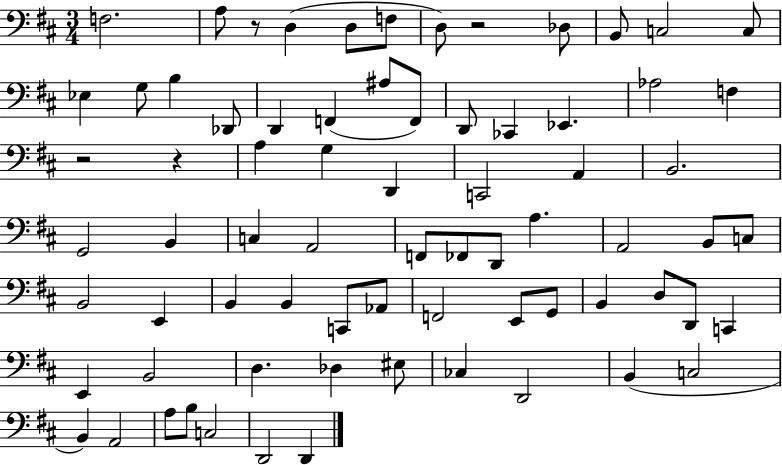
F3/h. A3/e R/e D3/q D3/e F3/e D3/e R/h Db3/e B2/e C3/h C3/e Eb3/q G3/e B3/q Db2/e D2/q F2/q A#3/e F2/e D2/e Cb2/q Eb2/q. Ab3/h F3/q R/h R/q A3/q G3/q D2/q C2/h A2/q B2/h. G2/h B2/q C3/q A2/h F2/e Fb2/e D2/e A3/q. A2/h B2/e C3/e B2/h E2/q B2/q B2/q C2/e Ab2/e F2/h E2/e G2/e B2/q D3/e D2/e C2/q E2/q B2/h D3/q. Db3/q E#3/e Cb3/q D2/h B2/q C3/h B2/q A2/h A3/e B3/e C3/h D2/h D2/q